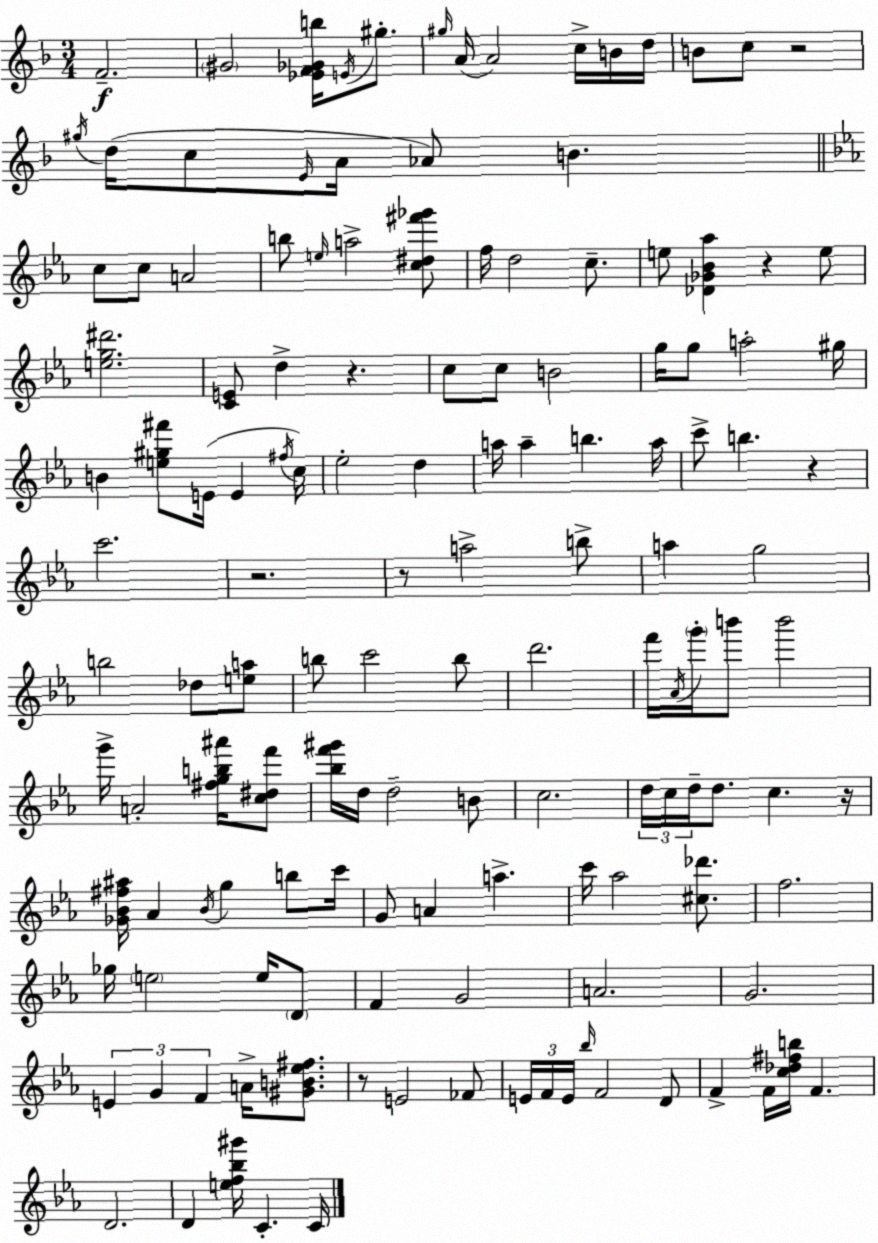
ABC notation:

X:1
T:
M:3/4
L:1/8
K:Dm
!f!!tenuto!F6 | ^G4 [_EF_G=b]/2 {/=E/2} .^g3/2 | {^g/2} (A/2 A4) !accent!c/2 =B/2 d/2 | =B c z4 |
{/^g/2} (d/2 c {E/2} A/2 _A) =B3 ||
K:Eb
c c =A4 | =b {=e/2} !accent!=a4 [c^d^f'_g'] | f/2 d4 !tenuto!c3/2 | =e [_D_GBa]2 z2 =e |
[=eg^d']6 | [C=E] !accent!d2 z3 | c c =B4 | g/2 g .=a4 ^g/2 |
=B2 [=e^g^f'] (=E/2 =E2 {/^f/2} c/2) | .e4 d2 | =a/2 !tenuto!=a2 =b3 =a/2 | !accent!c' =b3 z2 |
c'6 | z6 | z !accent!=a4 !accent!=b | =a2 g4 |
=b4 _d [=e=a] | =b c'4 =b | d'6 | f'/2 {/A/2} .g'/2 =b' =b'4 |
!accent!g'/2 .=A4 [^fg=b^a']/2 [c^d=f'] | [bf'^g']/2 d/2 !tenuto!d4 =B | c6 | (3d/2 c/2 !tenuto!d/2 d3/2 c3 z/2 |
[_GB^f^a]/2 _A2 {/B/2} =g2 =b c'/2 | G =A2 !accent!=a3 | c'/2 a4 [^c_d']3/2 | f6 |
_g/2 =e4 =e/2 D | F2 G4 | =A6 | G6 |
(3=E2 G2 F2 !accent!=A/2 [^G=B_e^f]3/2 | z =E4 _F | (3=E/2 F/2 =E/2 {b/2} F4 D | !accent!F2 F/2 [c_d^f=b]/2 =F3 |
D6 | D2 [=efb^g']/2 .C3 C/2 |]